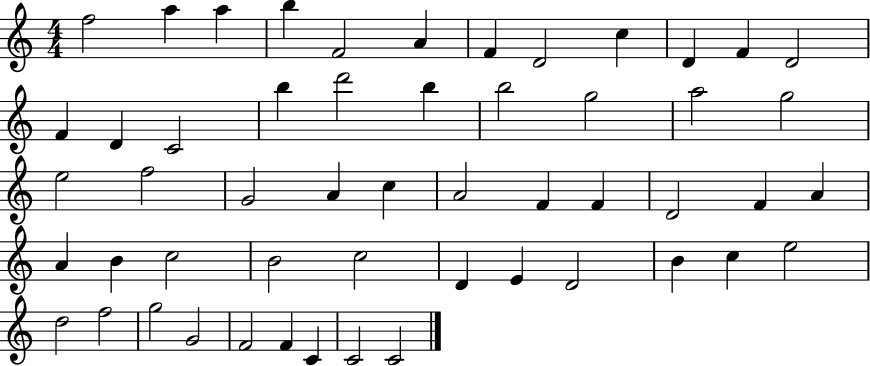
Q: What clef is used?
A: treble